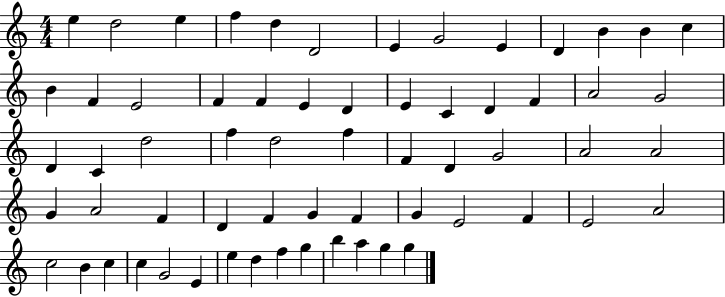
E5/q D5/h E5/q F5/q D5/q D4/h E4/q G4/h E4/q D4/q B4/q B4/q C5/q B4/q F4/q E4/h F4/q F4/q E4/q D4/q E4/q C4/q D4/q F4/q A4/h G4/h D4/q C4/q D5/h F5/q D5/h F5/q F4/q D4/q G4/h A4/h A4/h G4/q A4/h F4/q D4/q F4/q G4/q F4/q G4/q E4/h F4/q E4/h A4/h C5/h B4/q C5/q C5/q G4/h E4/q E5/q D5/q F5/q G5/q B5/q A5/q G5/q G5/q